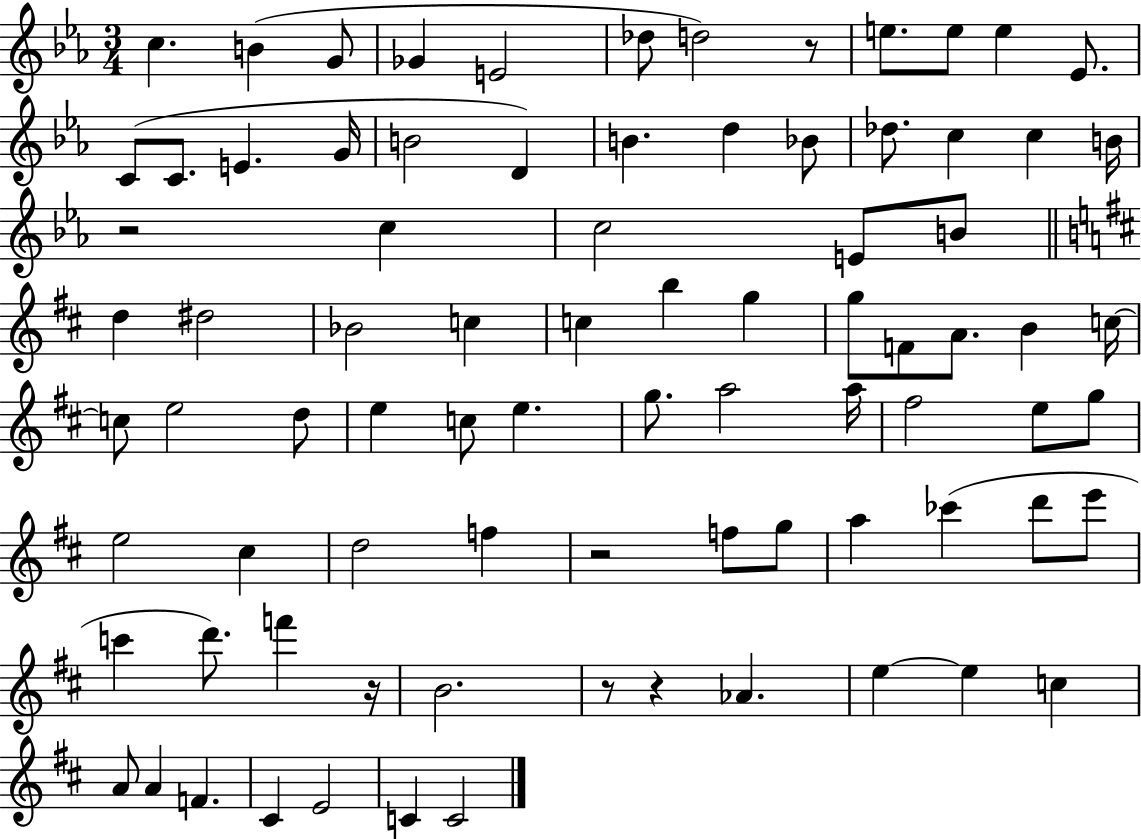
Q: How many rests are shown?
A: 6